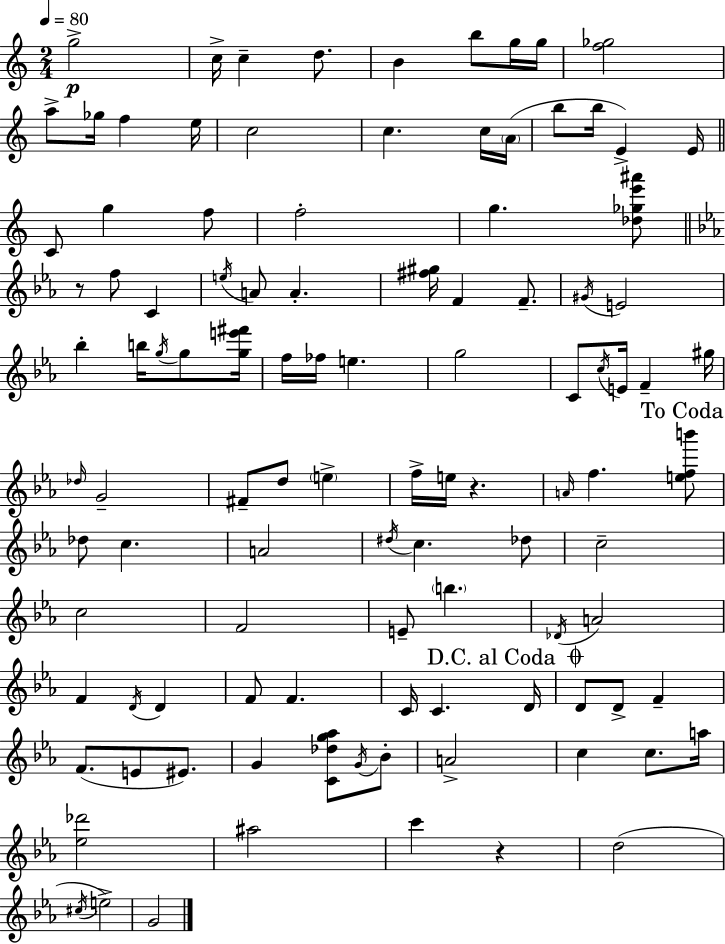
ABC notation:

X:1
T:
M:2/4
L:1/8
Q:1/4=80
K:C
!p!!accent!g4 | !accent!c/2 !tenuto!c2 d3/2 | B2 b g/2 g/2 | [f_g]4 |
!accent!a _g/2 f2 e/2 | c4 | c3 c/2 (A/2 | b b/2 !accent!E2) E/2 ||
K:C
C g2 f | .f4 | g3 [_d_ge'^a'] ||
K:Cm
z f C2 | {/=e/2} =A .=A3 | [^f^g]/2 =F2 !tenuto!=F3/2 | {/^G/2} =E4 |
.b2 =b/2 {/g/2} g [g=e'^f']/2 | f/2 _f/2 =e3 | g4 | C {/c/2} =E/2 !tenuto!F2 ^g/2 |
{_d/2} !tenuto!G4 | !tenuto!^F d !accent!=e2 | !accent!f/2 =e/2 z3 | {=A/2} f3 [=ef=b'] "^To Coda"|
_d c3 | =A4 | {/^d/2} c3 _d | !tenuto!c4 |
c4 | F4 | !tenuto!=E =b3 | {/_D/2} =A4 |
F2 {/D/2} D2 | F F3 | C/2 C3 D/2 "^D.C. al Coda"| !coda!D !accent!D !tenuto!F2 |
(F3/2 =E ^E3/2) | G2 [C_dga] {/G/2} .B | !accent!=A4 | c2 c3/2 =a/2 |
[e_d']4 | ^a4 | c'2 z2 | (d4 |
{/^c/2} !accent!=e4) | G4 |]